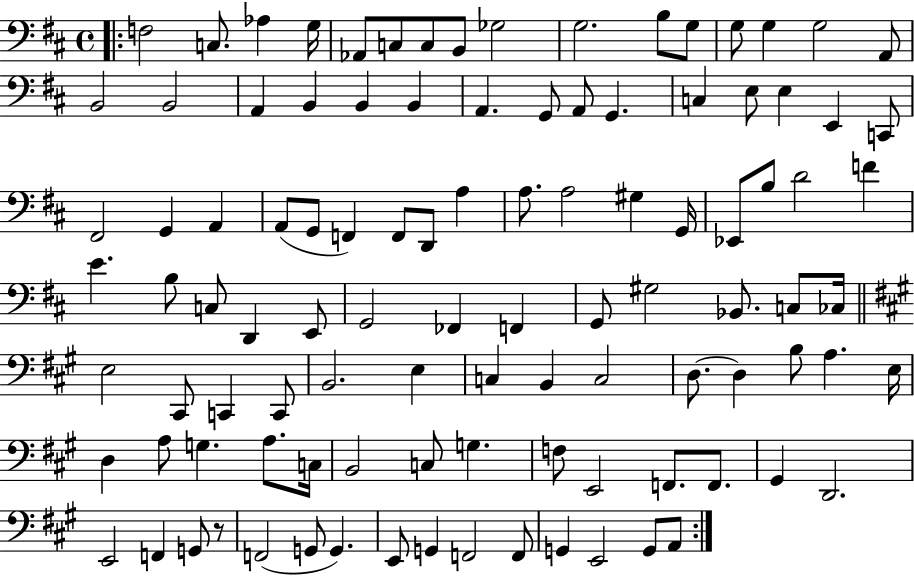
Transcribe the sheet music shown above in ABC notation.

X:1
T:
M:C
L:1/8
K:D clef=bass
|: =F,4 =C,3/2 _A,2 G,/2 | _A,, =C, =C, B,, _G,4 | G,6 B, G, | G, G,2 G,4 A,, |
B,,4 B,,4 | A,,2 B,,2 B,,2 B,,2 | A,,3 G,, A,, G,,3 | =C,2 E, E,2 E,,2 =C,, |
F,,4 G,,2 A,,2 | (A,, G,, =F,,2) =F,, D,, A,2 | A,3/2 A,4 ^G,2 =G,,/2 | _E,, B, D4 =F2 |
E3 B, =C, D,,2 E,, | G,,4 _F,,2 =F,,2 | G,, ^G,4 _B,,3/2 =C, _C,/2 ||
K:A clef=bass
E,4 C,, =C,,2 =C,, | B,,6 E,2 | =C,2 B,,2 =C,4 | D,3/2- D,2 B, A,3 E,/2 |
D,2 A, =G,3 A,3/2 =C,/2 | B,,4 =C, =G,3 | =F, E,,4 =F,,3/2 =F,,3/2 | G,,2 D,,6 |
E,,4 =F,,2 =G,, z | (=F,,4 =G,, =G,,3) | E,, =G,,2 =F,,4 =F,, | =G,,2 E,,4 =G,, A,, :|